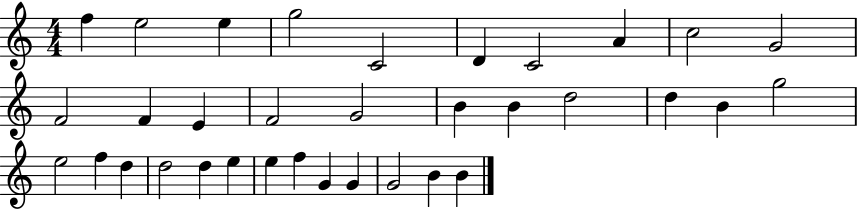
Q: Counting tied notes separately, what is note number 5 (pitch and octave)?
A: C4